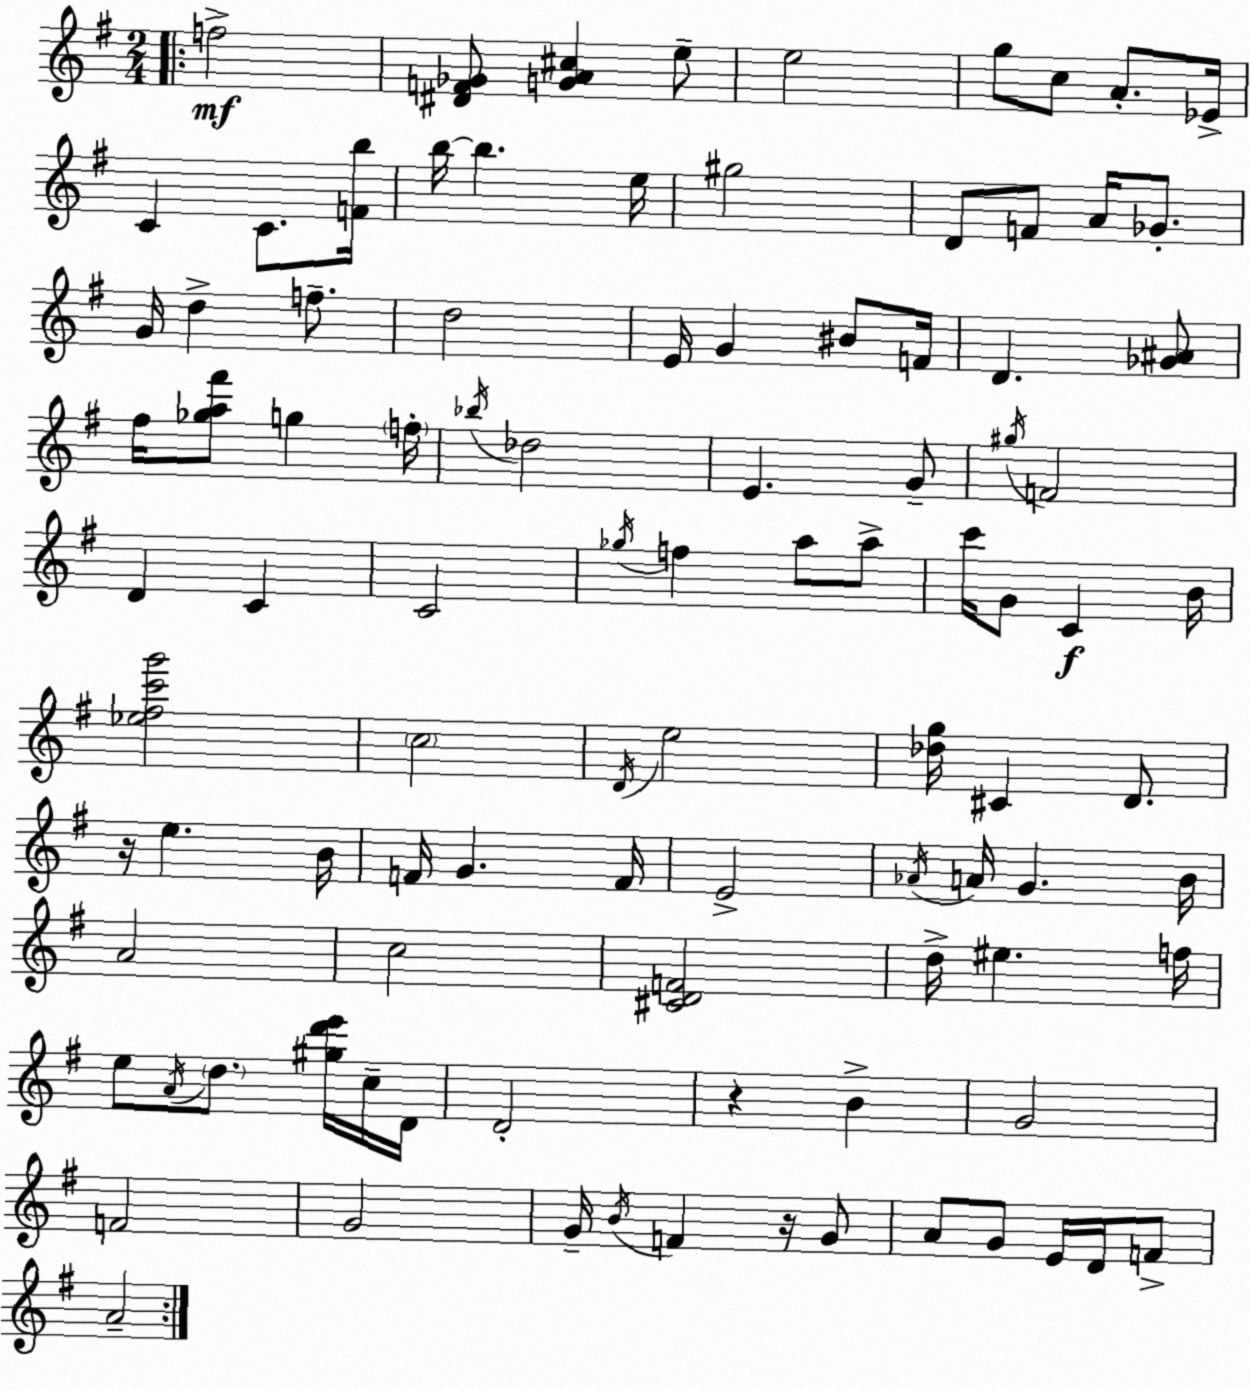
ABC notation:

X:1
T:
M:2/4
L:1/8
K:Em
|: !mf!!accent!=f4 | [^D=F_G] [=GA^c]2 !tenuto!e | e4 | g c .A3/2 !accent!_E/2 |
C2 C3/2 [=Fb]/2 | b/2- b3 e/2 | ^g4 | D =F A/2 ._G3/2 |
G/2 !accent!d2 !tenuto!=f3/2 | d4 | E/2 G2 ^B =F/2 | D3 [_G^A] |
f/2 [_gaf'] =g2 .=f/2 | {/_b/2} _d4 | E3 !tenuto!G | {/^g/2} =F4 |
D2 C2 | C4 | {/_g/2} =f2 a !accent!a | c'/2 G !f!C2 B/2 |
[_efc'g']4 | c4 | {/D/2} e4 | [_dg]/2 ^C2 =D3/2 |
z/2 e3 B/2 | =F/2 G3 =F/2 | !accent!E4 | {/_A/2} =A/2 G3 B/2 |
A4 | c4 | [^CD=F]4 | !accent!d/2 ^e3 =f/2 |
e {/A/2} d3/2 [^gd'e']/2 !tenuto!c/2 D/2 | .D4 | z2 !accent!B2 | G4 |
=F4 | G4 | !tenuto!G/2 {/B/2} =F2 z/2 G | A G E/2 D/2 !accent!=F |
!tenuto!A4 :|